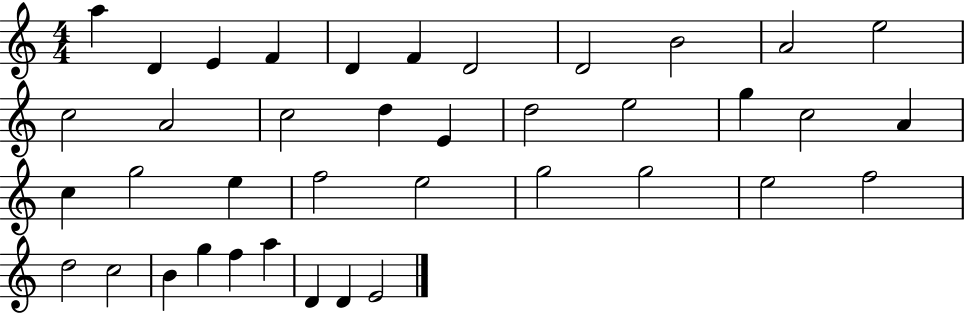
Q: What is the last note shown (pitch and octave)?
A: E4